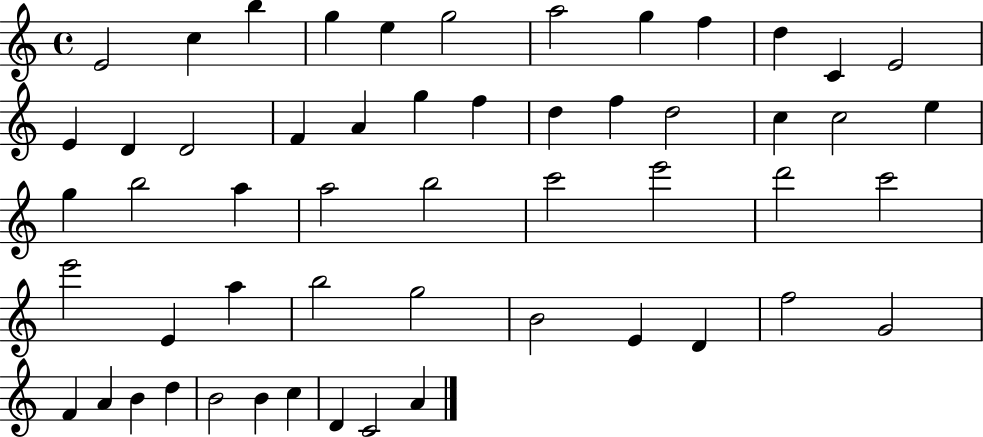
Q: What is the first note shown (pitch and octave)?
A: E4